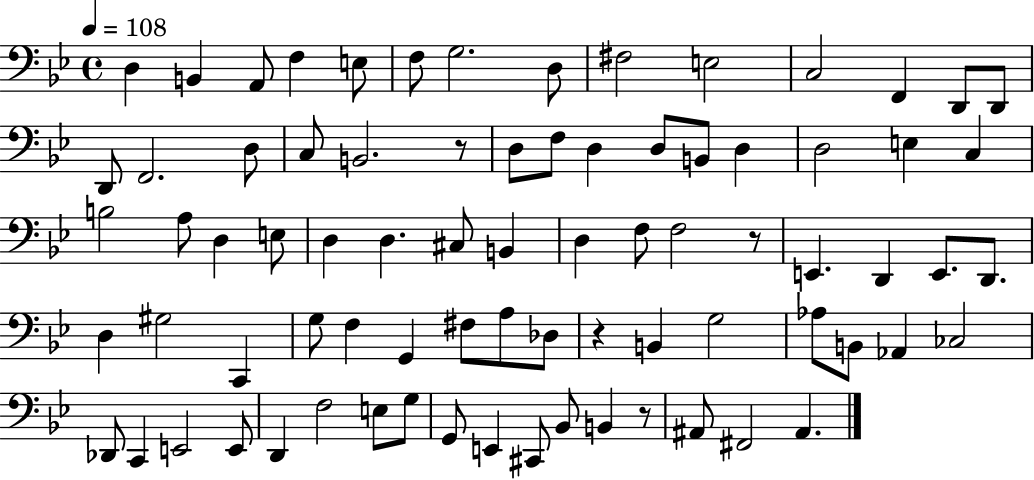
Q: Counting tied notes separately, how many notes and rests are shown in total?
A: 78